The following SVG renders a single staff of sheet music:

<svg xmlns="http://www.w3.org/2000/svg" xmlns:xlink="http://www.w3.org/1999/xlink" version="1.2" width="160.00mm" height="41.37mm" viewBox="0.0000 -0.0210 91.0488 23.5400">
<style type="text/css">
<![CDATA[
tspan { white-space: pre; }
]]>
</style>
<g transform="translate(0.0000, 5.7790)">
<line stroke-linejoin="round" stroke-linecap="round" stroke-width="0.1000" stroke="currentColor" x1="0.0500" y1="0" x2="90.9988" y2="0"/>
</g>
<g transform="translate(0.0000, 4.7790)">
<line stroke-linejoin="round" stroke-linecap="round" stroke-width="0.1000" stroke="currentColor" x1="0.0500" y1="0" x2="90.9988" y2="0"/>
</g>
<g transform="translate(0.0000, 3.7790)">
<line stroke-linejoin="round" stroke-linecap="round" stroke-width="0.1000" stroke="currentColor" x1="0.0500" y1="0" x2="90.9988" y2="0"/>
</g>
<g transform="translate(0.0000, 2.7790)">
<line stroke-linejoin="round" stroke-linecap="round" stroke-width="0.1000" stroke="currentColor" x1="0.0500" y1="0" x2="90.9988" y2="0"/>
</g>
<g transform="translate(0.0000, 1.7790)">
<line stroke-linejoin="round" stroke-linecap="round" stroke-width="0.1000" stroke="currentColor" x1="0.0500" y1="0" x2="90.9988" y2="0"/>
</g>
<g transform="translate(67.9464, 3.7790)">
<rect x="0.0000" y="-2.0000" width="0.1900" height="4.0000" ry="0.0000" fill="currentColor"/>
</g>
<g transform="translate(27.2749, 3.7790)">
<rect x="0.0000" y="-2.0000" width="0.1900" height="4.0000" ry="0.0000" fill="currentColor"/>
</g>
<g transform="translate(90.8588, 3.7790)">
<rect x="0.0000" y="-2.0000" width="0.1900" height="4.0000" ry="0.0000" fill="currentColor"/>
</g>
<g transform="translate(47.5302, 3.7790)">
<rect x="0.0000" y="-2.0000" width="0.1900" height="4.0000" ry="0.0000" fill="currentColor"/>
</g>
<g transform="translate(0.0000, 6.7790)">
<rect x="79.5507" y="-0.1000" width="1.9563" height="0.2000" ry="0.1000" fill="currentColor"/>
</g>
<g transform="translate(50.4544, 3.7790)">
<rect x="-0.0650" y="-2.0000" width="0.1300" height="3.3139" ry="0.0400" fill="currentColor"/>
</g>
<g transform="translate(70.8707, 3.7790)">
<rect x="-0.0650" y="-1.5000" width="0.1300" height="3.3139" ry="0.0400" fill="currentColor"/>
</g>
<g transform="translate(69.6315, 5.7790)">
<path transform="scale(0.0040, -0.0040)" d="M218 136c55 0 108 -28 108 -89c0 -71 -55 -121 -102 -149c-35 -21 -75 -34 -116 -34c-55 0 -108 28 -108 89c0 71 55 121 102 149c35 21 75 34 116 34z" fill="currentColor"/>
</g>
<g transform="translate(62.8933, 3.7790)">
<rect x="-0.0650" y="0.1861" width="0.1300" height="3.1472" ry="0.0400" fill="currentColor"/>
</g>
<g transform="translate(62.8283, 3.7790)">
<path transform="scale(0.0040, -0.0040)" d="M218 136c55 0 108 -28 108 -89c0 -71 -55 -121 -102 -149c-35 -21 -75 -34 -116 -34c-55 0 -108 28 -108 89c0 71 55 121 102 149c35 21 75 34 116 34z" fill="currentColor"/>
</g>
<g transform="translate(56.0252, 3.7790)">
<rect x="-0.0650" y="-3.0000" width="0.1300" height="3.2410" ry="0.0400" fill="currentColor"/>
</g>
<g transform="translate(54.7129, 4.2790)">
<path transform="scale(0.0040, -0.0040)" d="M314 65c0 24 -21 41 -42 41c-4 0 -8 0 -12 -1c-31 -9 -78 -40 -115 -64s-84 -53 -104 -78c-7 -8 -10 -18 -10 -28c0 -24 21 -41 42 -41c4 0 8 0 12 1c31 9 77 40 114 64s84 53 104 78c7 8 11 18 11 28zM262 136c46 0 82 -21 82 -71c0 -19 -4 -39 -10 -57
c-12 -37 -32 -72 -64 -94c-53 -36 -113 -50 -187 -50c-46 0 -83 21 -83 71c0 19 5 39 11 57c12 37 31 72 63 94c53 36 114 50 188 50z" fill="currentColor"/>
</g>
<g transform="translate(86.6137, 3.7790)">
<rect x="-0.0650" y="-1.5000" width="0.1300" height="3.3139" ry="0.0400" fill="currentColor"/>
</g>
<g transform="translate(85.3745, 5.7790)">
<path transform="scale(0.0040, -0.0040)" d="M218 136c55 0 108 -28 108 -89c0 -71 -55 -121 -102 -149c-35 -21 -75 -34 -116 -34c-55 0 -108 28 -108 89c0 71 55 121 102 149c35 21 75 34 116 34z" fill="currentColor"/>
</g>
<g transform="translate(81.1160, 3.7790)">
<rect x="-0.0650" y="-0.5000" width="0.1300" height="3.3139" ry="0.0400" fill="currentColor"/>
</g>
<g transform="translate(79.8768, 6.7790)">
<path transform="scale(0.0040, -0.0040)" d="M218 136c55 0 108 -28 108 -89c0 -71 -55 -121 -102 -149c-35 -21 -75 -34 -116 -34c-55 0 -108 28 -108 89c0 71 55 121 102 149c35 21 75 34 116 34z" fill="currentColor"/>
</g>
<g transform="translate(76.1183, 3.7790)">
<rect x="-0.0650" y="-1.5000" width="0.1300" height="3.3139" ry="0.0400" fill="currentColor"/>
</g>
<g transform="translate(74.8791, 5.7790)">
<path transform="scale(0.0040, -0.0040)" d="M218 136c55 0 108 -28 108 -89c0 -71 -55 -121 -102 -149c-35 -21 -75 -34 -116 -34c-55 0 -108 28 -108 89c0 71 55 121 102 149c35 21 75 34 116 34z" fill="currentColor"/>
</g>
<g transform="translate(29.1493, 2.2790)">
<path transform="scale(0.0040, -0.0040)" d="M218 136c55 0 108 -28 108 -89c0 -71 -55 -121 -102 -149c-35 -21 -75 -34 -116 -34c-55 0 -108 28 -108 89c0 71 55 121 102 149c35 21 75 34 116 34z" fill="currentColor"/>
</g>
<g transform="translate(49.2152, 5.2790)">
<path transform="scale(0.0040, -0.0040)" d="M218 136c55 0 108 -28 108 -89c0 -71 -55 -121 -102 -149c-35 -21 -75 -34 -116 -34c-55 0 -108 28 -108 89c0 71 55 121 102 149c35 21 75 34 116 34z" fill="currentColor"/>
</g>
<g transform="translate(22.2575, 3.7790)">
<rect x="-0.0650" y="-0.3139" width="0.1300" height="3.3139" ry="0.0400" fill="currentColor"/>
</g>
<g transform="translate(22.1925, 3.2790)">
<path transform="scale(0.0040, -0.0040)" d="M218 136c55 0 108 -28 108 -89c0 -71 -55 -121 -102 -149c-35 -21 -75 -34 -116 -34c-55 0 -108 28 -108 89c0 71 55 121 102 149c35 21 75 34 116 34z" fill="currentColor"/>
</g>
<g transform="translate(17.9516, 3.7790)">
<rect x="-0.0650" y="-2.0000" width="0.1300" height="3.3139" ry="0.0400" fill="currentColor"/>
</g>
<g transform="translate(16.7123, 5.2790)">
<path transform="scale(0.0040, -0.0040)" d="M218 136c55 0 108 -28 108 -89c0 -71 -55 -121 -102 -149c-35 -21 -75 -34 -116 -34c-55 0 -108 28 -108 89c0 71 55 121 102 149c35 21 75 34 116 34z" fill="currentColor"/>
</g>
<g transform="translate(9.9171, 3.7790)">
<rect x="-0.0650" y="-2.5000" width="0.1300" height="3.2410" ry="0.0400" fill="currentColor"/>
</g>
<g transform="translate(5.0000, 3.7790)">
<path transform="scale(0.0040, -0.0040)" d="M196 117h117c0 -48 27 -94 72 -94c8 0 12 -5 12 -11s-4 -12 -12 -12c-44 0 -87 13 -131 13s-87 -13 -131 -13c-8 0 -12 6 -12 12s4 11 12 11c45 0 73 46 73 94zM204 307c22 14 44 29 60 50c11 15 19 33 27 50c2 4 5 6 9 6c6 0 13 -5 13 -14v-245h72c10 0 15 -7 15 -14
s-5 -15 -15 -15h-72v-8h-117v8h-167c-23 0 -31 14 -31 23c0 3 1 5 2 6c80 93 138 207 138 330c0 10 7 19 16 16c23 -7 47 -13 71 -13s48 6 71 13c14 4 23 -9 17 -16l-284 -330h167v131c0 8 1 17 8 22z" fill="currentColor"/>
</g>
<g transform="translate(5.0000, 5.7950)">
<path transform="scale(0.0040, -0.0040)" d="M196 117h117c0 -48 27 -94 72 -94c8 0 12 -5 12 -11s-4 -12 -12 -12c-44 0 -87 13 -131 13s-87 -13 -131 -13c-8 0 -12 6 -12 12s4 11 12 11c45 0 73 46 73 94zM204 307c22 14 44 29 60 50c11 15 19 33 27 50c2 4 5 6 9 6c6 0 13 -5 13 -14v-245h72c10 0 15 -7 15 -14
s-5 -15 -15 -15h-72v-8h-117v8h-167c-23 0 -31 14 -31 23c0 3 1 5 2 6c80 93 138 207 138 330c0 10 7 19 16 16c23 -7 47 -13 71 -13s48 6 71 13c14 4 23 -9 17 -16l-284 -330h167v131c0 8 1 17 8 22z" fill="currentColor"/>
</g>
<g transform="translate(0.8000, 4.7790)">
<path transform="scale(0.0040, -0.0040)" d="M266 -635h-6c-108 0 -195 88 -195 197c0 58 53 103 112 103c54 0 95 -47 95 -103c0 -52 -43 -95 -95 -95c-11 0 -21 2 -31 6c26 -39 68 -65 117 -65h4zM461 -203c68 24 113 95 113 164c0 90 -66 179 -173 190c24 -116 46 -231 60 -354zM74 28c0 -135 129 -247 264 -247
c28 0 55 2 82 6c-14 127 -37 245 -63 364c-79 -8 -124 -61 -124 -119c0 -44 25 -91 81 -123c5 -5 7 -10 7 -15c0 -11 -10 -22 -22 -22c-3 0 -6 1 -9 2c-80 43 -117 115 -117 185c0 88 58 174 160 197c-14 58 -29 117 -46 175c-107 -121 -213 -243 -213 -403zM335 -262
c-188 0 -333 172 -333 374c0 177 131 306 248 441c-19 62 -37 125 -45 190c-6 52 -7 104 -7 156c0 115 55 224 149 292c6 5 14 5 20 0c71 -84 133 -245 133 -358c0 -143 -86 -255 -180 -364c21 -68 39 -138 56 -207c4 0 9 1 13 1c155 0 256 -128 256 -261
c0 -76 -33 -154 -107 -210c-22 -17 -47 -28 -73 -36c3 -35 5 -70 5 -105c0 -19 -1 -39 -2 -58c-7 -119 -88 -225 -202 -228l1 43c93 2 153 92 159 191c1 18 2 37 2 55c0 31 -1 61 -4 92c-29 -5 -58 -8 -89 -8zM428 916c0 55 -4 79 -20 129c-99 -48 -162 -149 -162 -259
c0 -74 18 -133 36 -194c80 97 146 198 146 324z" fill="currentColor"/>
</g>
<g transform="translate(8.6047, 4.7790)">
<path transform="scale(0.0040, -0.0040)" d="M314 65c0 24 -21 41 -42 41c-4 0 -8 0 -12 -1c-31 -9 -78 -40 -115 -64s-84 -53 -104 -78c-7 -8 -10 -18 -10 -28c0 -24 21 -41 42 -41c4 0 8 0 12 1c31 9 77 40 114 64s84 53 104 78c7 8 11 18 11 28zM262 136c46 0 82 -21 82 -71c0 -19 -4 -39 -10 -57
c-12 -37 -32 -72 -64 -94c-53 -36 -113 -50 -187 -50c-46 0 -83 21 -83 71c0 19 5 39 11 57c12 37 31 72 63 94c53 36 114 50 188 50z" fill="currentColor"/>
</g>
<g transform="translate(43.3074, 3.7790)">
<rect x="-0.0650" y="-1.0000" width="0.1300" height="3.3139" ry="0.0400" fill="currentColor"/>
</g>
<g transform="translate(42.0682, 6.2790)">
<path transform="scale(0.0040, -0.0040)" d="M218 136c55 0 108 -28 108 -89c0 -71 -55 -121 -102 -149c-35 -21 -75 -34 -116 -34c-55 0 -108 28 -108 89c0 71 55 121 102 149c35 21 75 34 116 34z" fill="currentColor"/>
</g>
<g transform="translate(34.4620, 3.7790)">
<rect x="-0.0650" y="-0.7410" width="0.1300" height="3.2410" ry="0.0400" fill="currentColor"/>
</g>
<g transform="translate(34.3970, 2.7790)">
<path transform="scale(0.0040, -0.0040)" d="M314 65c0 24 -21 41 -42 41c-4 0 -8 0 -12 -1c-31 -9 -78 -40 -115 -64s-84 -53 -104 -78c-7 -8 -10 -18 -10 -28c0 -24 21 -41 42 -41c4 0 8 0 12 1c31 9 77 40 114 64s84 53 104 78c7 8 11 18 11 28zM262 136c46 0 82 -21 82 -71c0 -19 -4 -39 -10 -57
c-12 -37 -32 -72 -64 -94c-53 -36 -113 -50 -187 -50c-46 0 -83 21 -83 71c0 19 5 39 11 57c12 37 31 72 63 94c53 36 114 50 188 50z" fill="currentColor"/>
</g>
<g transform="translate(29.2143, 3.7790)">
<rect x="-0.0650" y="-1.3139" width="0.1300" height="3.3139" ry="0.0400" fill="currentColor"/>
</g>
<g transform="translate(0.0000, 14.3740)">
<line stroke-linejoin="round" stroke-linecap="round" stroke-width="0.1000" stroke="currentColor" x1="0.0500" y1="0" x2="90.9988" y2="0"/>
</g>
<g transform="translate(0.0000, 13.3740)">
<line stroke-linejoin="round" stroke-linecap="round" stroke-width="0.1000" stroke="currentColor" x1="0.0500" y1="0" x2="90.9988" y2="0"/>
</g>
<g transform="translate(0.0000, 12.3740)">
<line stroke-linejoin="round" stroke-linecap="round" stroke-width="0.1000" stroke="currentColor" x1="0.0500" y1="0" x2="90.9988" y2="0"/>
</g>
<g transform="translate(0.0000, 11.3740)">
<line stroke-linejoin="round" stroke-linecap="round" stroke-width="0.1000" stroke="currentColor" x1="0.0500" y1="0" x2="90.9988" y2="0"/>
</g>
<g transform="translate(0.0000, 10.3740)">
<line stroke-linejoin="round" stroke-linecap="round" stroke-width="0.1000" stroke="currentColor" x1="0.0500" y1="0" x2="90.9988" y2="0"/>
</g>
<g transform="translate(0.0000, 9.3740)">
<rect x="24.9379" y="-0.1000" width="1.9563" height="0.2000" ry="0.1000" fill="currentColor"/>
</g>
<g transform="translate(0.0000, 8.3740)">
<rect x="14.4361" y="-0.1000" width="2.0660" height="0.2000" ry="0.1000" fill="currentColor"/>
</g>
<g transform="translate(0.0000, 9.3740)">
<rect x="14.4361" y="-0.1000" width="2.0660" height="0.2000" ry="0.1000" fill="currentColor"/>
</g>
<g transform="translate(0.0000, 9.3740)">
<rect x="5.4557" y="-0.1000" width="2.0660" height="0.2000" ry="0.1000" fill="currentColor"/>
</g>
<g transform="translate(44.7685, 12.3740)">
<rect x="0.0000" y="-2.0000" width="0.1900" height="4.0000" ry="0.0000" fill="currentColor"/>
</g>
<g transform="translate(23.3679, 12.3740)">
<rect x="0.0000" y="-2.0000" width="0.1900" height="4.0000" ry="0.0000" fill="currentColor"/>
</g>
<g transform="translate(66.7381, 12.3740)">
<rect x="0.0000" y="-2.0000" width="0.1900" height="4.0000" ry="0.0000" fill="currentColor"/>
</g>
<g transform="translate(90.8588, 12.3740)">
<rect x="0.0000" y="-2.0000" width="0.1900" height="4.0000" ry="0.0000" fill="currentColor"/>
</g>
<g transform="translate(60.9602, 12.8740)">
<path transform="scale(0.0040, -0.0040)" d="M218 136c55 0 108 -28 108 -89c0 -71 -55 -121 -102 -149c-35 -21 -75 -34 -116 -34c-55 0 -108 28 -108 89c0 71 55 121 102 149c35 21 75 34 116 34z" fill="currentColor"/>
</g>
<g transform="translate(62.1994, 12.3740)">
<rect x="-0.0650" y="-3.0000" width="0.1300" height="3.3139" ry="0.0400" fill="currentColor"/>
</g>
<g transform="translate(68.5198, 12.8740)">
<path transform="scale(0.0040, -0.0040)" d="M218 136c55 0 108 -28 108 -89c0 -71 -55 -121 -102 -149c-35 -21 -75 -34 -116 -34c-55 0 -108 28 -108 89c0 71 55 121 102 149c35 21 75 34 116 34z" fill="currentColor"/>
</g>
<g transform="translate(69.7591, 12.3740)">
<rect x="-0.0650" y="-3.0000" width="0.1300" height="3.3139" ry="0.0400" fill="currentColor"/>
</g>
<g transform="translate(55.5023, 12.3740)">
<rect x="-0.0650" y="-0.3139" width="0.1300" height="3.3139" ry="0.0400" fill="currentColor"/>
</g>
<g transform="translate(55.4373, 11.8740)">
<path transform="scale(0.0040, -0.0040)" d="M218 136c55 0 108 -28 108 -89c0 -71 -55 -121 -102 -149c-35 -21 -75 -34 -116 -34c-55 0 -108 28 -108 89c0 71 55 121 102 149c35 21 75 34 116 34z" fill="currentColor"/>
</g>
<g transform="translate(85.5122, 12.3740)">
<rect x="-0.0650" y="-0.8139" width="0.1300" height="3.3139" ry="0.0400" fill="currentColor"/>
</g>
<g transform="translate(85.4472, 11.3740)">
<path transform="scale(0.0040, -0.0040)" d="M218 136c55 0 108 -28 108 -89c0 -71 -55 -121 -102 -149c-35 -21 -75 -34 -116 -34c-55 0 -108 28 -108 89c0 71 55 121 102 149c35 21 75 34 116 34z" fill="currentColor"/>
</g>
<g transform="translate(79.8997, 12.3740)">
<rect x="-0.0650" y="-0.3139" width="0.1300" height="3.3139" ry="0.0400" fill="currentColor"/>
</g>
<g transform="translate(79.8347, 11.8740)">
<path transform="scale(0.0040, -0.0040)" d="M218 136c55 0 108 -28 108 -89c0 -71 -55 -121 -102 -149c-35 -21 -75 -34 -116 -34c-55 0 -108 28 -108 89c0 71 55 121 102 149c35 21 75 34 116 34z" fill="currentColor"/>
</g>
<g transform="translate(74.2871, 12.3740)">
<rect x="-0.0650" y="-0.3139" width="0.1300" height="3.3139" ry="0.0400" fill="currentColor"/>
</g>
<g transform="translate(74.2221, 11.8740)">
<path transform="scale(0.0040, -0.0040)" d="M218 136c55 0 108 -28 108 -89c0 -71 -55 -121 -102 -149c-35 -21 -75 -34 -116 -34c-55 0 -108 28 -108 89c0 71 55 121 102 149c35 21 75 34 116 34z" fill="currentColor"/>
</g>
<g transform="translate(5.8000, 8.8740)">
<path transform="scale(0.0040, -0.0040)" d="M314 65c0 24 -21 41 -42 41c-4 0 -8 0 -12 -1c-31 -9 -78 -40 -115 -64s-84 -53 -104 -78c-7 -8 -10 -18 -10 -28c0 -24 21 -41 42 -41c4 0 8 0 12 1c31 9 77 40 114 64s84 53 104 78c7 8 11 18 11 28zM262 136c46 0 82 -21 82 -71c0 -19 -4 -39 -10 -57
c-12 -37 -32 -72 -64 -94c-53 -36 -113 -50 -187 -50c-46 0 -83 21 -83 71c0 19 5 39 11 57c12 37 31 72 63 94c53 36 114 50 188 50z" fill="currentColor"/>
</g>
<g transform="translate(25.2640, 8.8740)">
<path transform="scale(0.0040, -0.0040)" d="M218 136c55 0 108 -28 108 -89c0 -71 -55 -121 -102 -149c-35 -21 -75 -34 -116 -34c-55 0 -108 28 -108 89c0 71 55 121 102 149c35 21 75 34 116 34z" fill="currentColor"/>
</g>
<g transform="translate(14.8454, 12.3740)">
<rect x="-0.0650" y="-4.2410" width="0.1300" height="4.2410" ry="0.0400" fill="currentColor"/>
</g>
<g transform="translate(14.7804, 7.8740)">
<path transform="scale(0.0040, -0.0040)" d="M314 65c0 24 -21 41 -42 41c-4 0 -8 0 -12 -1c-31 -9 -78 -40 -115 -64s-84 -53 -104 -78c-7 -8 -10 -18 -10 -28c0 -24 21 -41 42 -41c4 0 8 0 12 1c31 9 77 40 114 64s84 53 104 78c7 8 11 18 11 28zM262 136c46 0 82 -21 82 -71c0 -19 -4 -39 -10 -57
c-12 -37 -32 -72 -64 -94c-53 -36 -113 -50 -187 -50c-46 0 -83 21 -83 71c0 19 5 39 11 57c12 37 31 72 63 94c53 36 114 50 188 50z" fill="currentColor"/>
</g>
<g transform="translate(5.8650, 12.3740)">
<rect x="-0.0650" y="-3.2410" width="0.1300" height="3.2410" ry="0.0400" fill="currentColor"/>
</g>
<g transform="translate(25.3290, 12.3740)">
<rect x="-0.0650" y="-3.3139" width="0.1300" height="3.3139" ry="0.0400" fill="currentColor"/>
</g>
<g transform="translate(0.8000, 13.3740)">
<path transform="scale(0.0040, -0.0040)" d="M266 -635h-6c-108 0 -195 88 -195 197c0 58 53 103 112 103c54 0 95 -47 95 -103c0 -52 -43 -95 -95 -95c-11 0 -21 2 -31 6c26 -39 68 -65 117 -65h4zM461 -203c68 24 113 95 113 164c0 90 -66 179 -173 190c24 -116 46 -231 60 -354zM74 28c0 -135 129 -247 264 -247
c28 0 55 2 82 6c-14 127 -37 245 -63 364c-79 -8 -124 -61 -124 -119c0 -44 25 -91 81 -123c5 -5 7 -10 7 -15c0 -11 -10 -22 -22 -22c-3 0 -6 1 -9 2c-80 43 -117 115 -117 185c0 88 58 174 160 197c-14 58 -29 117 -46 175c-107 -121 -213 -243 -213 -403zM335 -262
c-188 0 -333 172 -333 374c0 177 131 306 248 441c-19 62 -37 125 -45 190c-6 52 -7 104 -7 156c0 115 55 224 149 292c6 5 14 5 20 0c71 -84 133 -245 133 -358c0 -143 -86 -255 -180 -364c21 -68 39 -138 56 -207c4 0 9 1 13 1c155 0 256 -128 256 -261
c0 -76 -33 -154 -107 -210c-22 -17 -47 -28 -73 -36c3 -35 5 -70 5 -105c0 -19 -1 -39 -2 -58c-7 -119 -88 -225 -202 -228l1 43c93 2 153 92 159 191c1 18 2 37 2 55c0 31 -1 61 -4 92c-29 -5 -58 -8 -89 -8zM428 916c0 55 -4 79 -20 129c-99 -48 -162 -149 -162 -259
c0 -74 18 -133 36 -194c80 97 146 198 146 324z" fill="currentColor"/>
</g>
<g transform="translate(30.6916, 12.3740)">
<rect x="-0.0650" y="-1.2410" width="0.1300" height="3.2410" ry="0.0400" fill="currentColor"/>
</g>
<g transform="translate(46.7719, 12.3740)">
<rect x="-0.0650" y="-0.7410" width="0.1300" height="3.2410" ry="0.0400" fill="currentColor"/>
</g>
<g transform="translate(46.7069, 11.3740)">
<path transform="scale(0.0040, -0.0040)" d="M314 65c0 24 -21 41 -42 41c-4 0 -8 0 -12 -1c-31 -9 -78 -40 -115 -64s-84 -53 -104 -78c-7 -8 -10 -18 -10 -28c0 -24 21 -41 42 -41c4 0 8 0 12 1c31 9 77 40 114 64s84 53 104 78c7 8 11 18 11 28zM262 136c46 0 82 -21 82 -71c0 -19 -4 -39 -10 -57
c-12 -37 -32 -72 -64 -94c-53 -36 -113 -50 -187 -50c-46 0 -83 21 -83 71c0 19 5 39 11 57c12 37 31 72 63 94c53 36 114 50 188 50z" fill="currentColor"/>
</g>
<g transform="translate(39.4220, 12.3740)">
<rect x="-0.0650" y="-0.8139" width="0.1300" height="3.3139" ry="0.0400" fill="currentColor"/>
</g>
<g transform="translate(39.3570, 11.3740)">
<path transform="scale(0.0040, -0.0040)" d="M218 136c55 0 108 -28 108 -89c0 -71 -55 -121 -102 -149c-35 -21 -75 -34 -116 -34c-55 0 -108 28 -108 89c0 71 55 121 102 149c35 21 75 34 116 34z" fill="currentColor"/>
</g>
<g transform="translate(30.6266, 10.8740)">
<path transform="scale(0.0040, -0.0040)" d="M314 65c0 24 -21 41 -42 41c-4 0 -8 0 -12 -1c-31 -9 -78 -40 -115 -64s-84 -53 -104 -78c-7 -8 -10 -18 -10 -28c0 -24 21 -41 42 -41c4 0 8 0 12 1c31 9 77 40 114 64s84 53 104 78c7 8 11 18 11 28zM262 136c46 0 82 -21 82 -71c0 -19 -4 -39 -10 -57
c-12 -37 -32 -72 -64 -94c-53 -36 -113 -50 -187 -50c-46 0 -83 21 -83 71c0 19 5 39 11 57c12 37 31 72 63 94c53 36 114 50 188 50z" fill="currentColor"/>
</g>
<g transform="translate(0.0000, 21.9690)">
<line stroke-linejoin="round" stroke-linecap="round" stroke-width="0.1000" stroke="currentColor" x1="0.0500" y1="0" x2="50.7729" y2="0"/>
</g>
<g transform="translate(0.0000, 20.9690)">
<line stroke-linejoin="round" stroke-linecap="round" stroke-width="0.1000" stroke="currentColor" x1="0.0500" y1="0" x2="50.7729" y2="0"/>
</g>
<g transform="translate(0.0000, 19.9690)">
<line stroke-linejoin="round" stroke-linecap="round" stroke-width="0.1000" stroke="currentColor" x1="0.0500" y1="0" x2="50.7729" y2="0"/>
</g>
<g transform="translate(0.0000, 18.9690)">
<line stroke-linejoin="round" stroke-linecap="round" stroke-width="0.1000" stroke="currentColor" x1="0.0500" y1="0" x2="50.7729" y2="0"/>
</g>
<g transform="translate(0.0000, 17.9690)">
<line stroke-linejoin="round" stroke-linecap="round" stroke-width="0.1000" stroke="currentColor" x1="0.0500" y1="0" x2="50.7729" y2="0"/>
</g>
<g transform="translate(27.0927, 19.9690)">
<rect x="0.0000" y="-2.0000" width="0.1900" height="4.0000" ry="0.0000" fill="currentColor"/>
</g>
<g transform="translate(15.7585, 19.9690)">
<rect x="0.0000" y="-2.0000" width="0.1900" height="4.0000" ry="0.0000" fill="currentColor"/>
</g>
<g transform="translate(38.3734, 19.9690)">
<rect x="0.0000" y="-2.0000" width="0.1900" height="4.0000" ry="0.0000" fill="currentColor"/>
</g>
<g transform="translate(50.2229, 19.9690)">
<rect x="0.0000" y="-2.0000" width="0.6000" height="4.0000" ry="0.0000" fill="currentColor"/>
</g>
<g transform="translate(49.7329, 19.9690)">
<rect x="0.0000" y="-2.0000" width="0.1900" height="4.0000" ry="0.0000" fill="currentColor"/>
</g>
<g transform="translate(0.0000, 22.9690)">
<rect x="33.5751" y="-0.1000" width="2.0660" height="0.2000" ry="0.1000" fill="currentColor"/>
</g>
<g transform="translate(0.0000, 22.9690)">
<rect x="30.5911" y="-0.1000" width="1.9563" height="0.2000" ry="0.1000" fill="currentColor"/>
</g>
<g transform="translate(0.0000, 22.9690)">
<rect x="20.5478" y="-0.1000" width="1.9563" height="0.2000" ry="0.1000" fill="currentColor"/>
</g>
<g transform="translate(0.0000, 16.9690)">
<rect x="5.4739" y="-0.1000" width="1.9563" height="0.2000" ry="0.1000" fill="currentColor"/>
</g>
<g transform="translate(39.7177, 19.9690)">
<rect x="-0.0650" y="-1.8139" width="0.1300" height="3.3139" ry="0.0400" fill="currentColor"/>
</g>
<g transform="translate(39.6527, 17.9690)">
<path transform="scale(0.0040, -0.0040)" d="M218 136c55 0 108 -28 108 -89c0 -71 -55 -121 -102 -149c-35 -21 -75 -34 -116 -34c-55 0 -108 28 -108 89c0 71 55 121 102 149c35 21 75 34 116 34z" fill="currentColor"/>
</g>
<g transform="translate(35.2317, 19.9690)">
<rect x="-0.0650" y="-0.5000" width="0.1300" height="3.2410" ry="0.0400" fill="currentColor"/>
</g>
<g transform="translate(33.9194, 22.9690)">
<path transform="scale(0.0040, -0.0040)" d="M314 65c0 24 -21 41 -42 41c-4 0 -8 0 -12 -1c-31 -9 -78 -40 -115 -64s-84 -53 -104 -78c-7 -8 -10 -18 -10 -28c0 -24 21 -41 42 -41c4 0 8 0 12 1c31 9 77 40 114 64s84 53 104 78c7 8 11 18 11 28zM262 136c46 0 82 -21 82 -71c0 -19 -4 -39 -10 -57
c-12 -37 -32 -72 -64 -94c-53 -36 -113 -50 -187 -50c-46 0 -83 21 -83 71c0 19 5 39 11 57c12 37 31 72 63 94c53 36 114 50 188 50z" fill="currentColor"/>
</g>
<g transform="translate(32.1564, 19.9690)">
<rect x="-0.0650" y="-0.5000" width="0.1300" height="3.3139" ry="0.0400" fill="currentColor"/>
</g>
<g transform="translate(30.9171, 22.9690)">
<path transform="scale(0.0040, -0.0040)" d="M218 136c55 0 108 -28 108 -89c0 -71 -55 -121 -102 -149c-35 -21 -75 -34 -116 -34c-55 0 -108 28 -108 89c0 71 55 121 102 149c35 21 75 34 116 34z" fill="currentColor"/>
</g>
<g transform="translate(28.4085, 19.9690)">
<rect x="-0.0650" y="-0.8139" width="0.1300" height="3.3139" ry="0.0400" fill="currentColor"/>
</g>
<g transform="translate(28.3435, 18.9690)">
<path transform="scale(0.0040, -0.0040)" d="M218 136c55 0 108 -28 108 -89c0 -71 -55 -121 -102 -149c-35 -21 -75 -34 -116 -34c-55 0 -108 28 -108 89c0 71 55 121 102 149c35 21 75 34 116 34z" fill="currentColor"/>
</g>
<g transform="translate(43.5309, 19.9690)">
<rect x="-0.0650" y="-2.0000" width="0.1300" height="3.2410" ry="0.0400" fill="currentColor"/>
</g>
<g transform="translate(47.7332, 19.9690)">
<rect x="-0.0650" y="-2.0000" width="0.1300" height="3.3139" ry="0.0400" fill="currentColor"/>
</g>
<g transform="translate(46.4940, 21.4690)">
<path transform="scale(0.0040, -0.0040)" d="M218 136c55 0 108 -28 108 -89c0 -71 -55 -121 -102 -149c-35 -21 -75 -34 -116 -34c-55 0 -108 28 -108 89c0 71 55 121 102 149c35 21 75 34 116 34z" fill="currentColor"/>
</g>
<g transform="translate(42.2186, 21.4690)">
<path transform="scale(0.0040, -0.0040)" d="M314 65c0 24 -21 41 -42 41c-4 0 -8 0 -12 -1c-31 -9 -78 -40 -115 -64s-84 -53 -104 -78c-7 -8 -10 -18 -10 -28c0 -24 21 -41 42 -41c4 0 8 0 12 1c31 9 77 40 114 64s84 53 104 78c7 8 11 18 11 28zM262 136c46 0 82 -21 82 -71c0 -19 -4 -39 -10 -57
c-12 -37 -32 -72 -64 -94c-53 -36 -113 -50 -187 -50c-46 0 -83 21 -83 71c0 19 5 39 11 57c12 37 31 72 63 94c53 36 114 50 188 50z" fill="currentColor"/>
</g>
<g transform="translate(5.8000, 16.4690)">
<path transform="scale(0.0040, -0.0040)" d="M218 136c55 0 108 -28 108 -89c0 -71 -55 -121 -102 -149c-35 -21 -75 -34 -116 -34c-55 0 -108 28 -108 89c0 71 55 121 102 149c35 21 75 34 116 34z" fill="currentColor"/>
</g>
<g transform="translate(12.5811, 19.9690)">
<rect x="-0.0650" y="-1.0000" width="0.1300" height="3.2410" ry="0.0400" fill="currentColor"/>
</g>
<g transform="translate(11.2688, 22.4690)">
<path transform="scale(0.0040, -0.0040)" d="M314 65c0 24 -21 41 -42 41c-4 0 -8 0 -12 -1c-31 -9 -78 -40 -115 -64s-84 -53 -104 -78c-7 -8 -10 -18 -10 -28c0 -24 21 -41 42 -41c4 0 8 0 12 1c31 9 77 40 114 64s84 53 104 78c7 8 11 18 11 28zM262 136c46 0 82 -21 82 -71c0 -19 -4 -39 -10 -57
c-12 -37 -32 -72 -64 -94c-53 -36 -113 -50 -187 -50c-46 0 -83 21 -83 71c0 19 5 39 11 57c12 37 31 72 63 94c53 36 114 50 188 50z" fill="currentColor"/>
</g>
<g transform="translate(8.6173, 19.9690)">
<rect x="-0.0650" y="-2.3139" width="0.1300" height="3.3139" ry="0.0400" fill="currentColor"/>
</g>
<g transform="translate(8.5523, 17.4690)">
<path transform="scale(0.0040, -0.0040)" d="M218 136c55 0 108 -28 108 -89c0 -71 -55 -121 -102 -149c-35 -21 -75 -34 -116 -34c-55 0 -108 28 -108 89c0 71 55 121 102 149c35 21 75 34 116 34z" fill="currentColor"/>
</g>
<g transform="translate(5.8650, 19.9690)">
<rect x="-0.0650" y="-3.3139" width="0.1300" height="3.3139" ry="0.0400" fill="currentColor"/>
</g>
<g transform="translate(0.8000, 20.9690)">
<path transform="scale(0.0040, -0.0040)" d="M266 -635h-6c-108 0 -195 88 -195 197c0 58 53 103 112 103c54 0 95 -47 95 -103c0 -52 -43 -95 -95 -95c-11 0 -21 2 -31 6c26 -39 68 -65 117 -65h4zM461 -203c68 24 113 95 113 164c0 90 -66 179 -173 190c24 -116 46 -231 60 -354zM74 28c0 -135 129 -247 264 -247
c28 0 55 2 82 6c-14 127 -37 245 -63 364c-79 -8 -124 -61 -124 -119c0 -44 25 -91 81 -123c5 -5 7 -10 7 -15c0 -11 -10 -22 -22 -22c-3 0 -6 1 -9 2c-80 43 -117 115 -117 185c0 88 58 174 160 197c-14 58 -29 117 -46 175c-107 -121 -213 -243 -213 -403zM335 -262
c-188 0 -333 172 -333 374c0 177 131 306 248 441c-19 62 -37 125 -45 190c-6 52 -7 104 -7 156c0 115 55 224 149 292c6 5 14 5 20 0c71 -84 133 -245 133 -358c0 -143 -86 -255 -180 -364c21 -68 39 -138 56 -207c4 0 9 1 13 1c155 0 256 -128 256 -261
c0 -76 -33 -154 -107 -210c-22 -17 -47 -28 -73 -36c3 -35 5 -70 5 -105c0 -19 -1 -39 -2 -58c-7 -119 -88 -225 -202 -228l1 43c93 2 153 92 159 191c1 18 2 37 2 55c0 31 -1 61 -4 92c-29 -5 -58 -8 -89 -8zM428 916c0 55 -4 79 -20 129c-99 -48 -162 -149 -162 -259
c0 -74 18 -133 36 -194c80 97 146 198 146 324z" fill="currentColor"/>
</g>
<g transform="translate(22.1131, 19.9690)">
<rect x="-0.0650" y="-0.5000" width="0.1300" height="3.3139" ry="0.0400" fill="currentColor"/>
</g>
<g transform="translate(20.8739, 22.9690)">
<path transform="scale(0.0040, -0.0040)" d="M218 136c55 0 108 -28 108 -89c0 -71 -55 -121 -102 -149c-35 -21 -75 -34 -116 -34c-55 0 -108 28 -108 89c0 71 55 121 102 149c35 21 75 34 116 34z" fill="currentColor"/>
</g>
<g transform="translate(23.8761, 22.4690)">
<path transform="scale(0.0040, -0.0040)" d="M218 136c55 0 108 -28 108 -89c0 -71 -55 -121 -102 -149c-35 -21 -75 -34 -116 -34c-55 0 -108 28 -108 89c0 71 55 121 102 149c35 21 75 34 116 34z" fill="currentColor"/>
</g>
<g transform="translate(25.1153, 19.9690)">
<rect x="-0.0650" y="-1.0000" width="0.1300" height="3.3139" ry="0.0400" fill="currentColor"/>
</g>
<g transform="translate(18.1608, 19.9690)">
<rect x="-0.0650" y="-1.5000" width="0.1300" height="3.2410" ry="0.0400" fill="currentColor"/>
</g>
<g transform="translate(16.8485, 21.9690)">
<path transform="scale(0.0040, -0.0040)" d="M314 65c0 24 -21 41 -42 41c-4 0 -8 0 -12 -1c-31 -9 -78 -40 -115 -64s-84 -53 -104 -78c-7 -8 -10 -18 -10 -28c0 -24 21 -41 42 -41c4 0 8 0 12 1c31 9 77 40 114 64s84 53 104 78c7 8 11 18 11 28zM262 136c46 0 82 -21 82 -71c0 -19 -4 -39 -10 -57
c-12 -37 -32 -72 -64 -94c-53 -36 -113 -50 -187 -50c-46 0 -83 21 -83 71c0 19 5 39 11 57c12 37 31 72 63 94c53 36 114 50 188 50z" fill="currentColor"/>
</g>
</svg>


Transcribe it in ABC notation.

X:1
T:
M:4/4
L:1/8
K:C
G4 F2 c2 | e2 d4 D2 | F2 A4 B2 | E2 E2 C2 E2 |
b4 d'4 | b2 e4 d2 | d4 c2 A2 | A2 c2 c2 d2 |
b2 g2 D4 | E4 C2 D2 | d2 C2 C4 | f2 F4 F2 |]